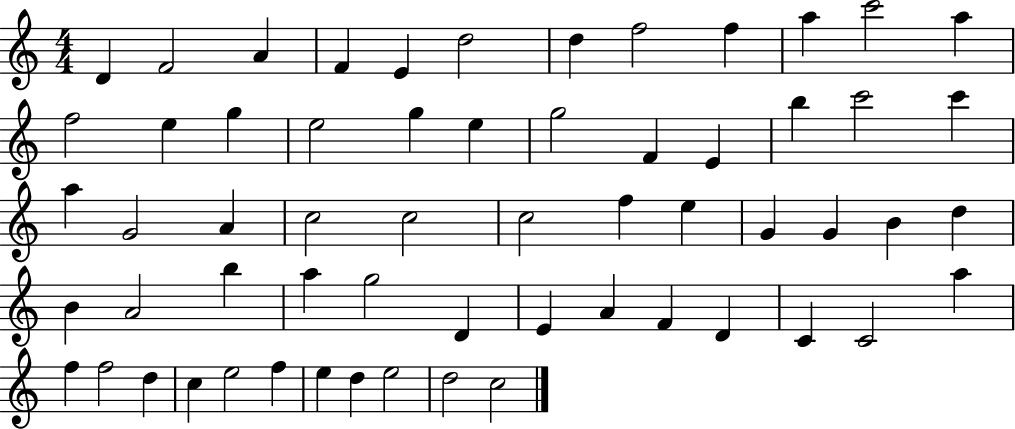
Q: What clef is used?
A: treble